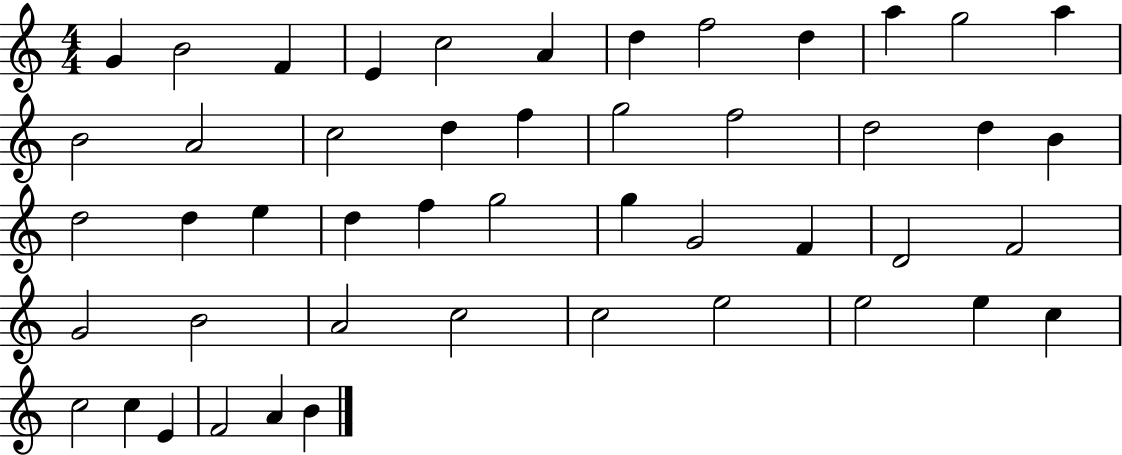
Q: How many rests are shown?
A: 0